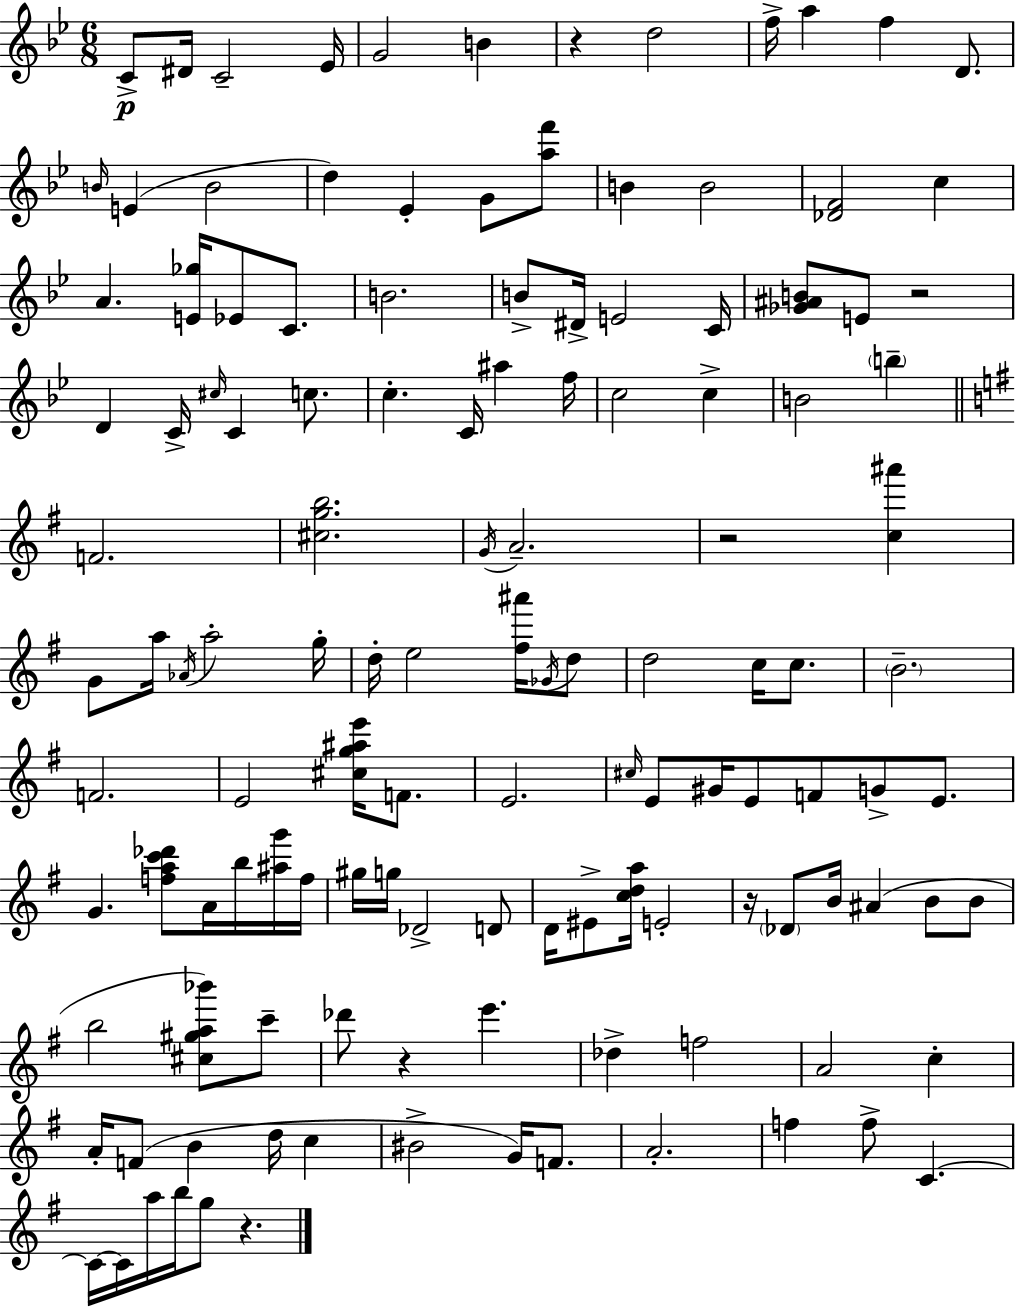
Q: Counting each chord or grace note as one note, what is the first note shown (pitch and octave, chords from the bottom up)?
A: C4